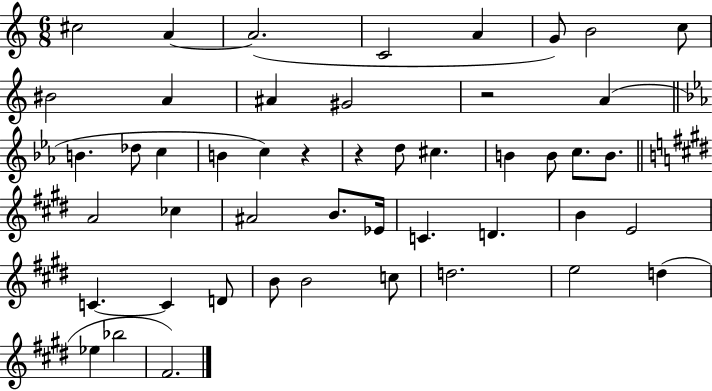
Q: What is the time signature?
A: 6/8